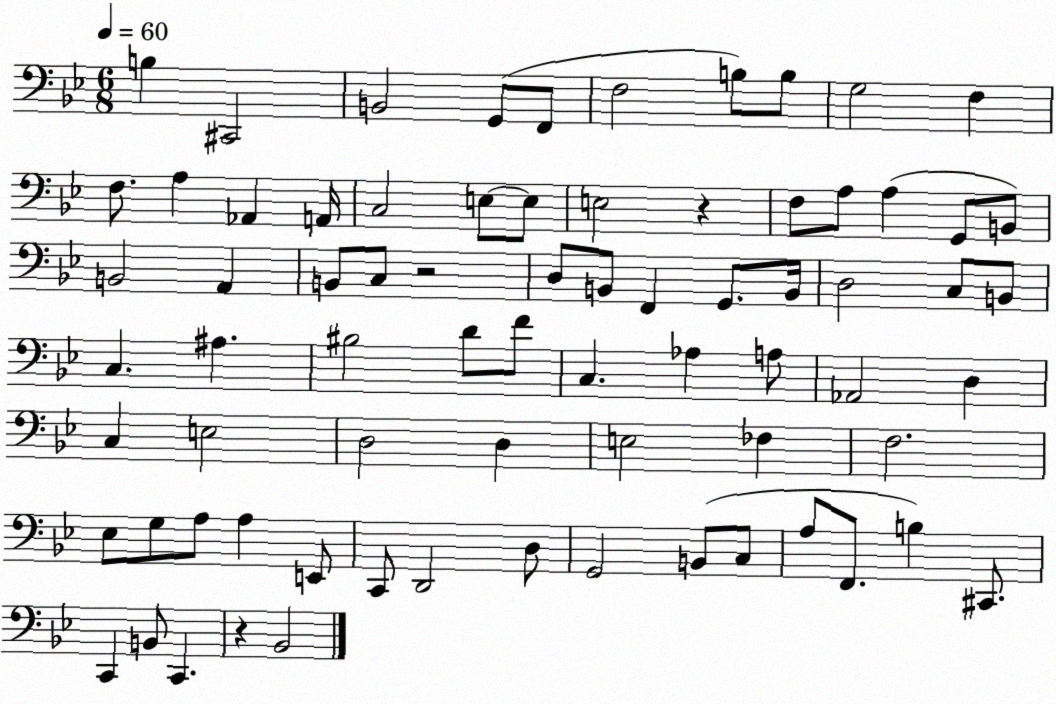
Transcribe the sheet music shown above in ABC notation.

X:1
T:
M:6/8
L:1/8
Q:1/4=60
K:Bb clef=bass
=B,2 ^C,,4 | =B,,4 (G,, F,, | F,4 =B,) =B, | G,4 F,2 |
F,3/2 A,2 _A,,2 =A,,/2 | C,4 =E,- =E, | =E,4 z2 | F, A, (A,2 G,, =B,,) |
=B,,4 A,,2 | =B,, C, z4 | D, =B,, F,,2 G,,3/2 =B,,/2 | D,4 C, =B,, |
C,3 ^A,3 | ^B,4 D F | C,3 _A,2 =A, | _A,,4 D,2 |
C,2 =E,4 | D,4 D,2 | =E,4 _F,2 | F,6 |
E, G, A, A,2 =E,, | C,, D,,4 D, | G,,4 (=B,, C, | A, F,,3/2 =B,2) ^C,,3/2 |
C,,2 =B,, C,,3 | z2 B,,4 |]